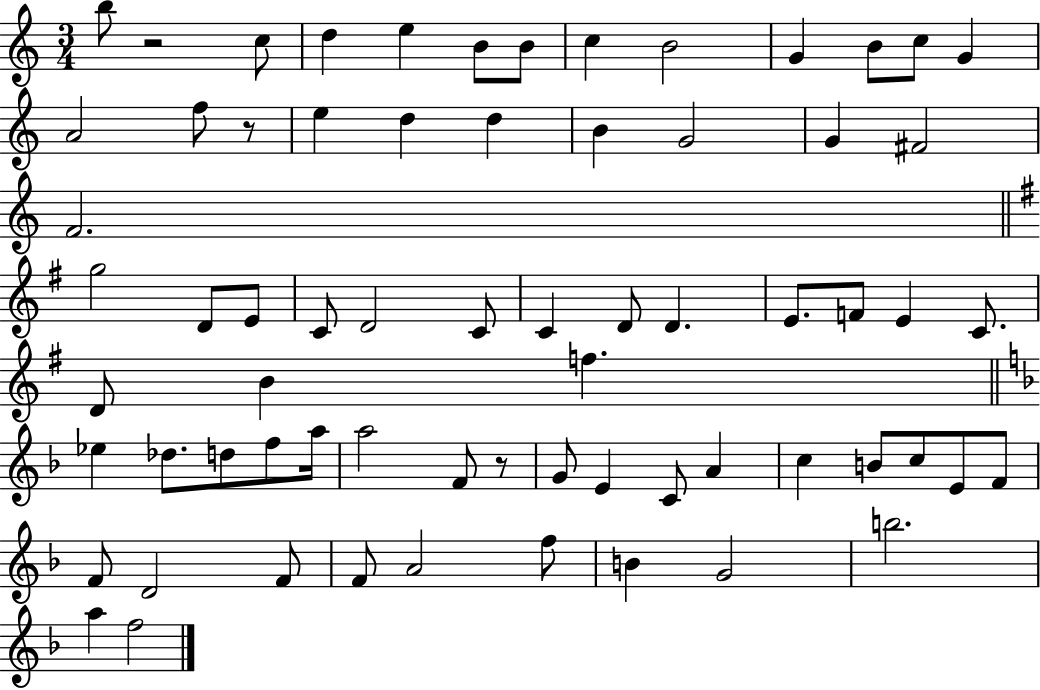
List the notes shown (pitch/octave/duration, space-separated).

B5/e R/h C5/e D5/q E5/q B4/e B4/e C5/q B4/h G4/q B4/e C5/e G4/q A4/h F5/e R/e E5/q D5/q D5/q B4/q G4/h G4/q F#4/h F4/h. G5/h D4/e E4/e C4/e D4/h C4/e C4/q D4/e D4/q. E4/e. F4/e E4/q C4/e. D4/e B4/q F5/q. Eb5/q Db5/e. D5/e F5/e A5/s A5/h F4/e R/e G4/e E4/q C4/e A4/q C5/q B4/e C5/e E4/e F4/e F4/e D4/h F4/e F4/e A4/h F5/e B4/q G4/h B5/h. A5/q F5/h